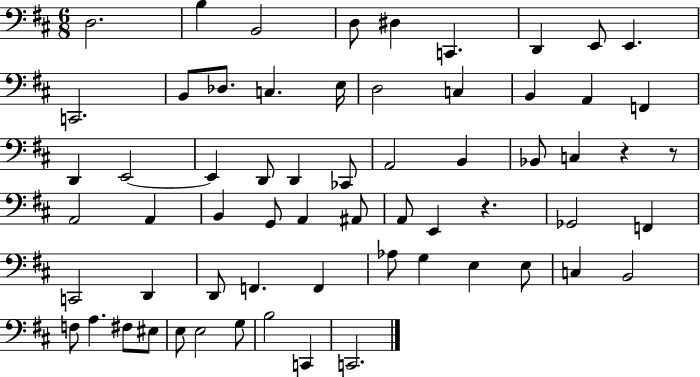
{
  \clef bass
  \numericTimeSignature
  \time 6/8
  \key d \major
  d2. | b4 b,2 | d8 dis4 c,4. | d,4 e,8 e,4. | \break c,2. | b,8 des8. c4. e16 | d2 c4 | b,4 a,4 f,4 | \break d,4 e,2~ | e,4 d,8 d,4 ces,8 | a,2 b,4 | bes,8 c4 r4 r8 | \break a,2 a,4 | b,4 g,8 a,4 ais,8 | a,8 e,4 r4. | ges,2 f,4 | \break c,2 d,4 | d,8 f,4. f,4 | aes8 g4 e4 e8 | c4 b,2 | \break f8 a4. fis8 eis8 | e8 e2 g8 | b2 c,4 | c,2. | \break \bar "|."
}